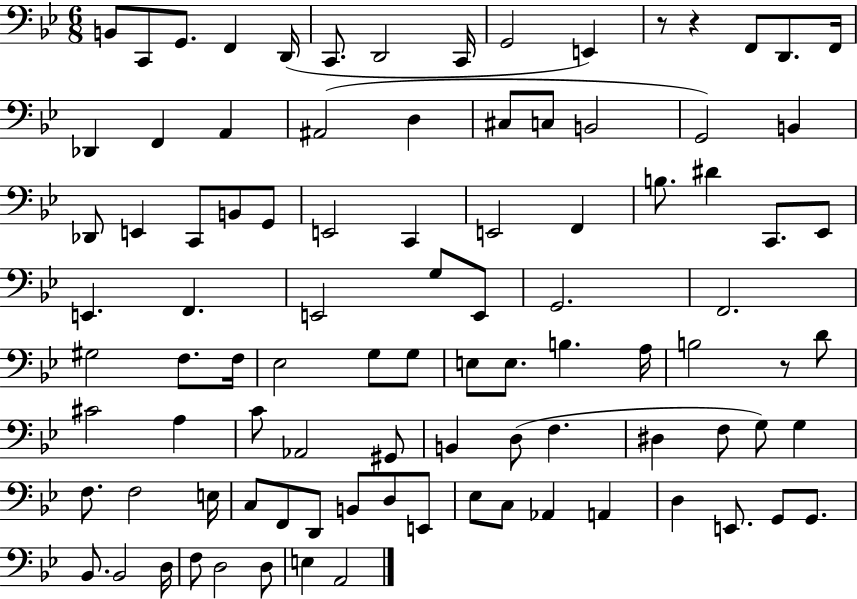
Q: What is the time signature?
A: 6/8